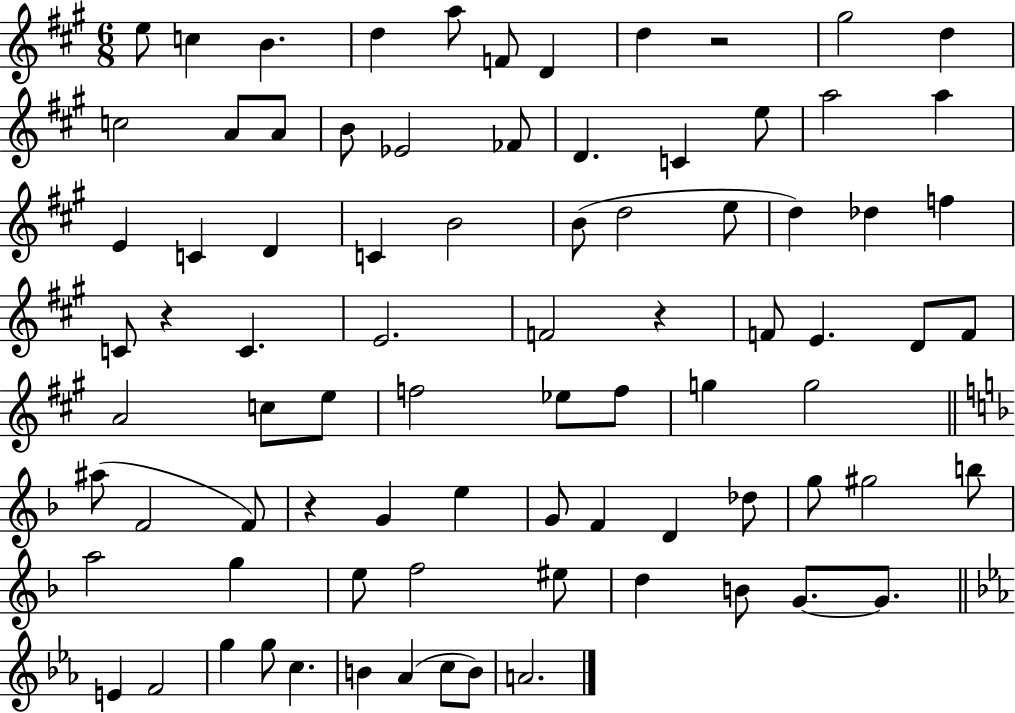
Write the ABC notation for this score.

X:1
T:
M:6/8
L:1/8
K:A
e =c2 B3 | d2 a =F D2 | d2 z4 | g4 d2 |
=c4 A A | B _E4 _F | D3 =C2 e | a4 a2 |
E2 =C2 D2 | =C2 B4 | (B d4 e | d2) _d2 =f2 |
=C z2 =C3 | E6 | =F4 z2 | =F E3 D =F |
A4 =c e | =f4 _e =f | =g2 =g4 ||
K:Dm
(^a F4 F) | z2 G2 e2 | G F2 D2 _d | g ^g4 =b |
a4 g2 | e f4 ^e | d2 =B G3/2- G3/2 ||
K:Eb
=E2 F4 | g2 g c3 | =B2 (A2 c =B) | =A6 |]